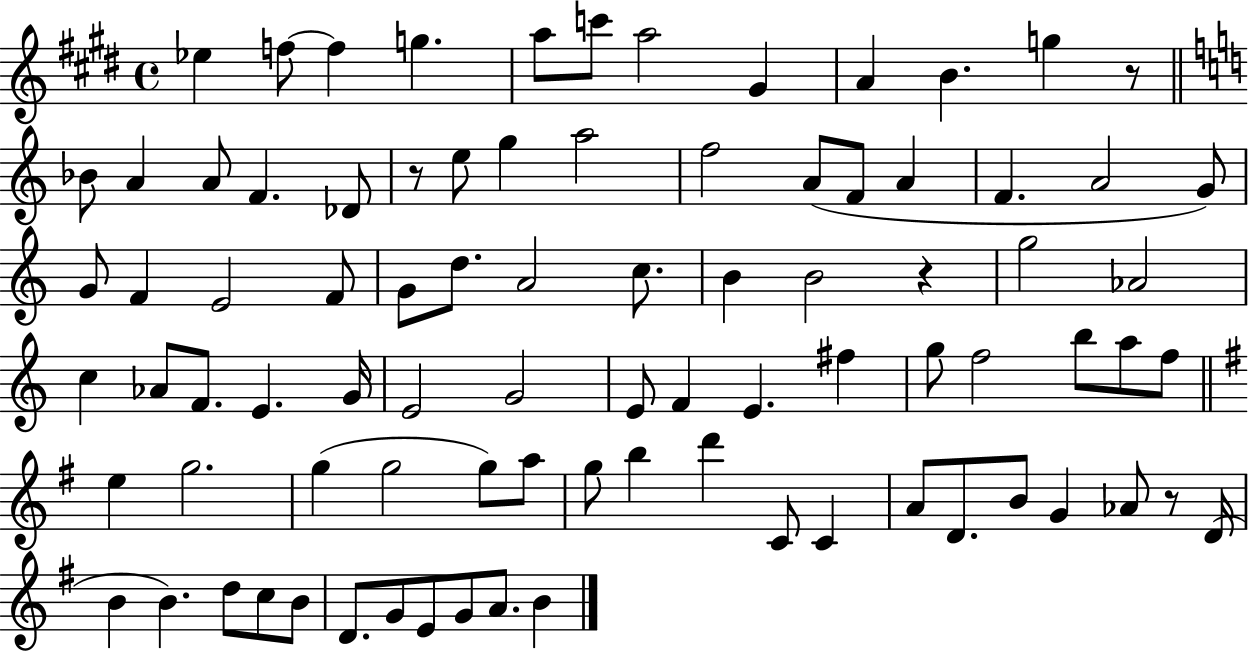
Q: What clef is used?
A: treble